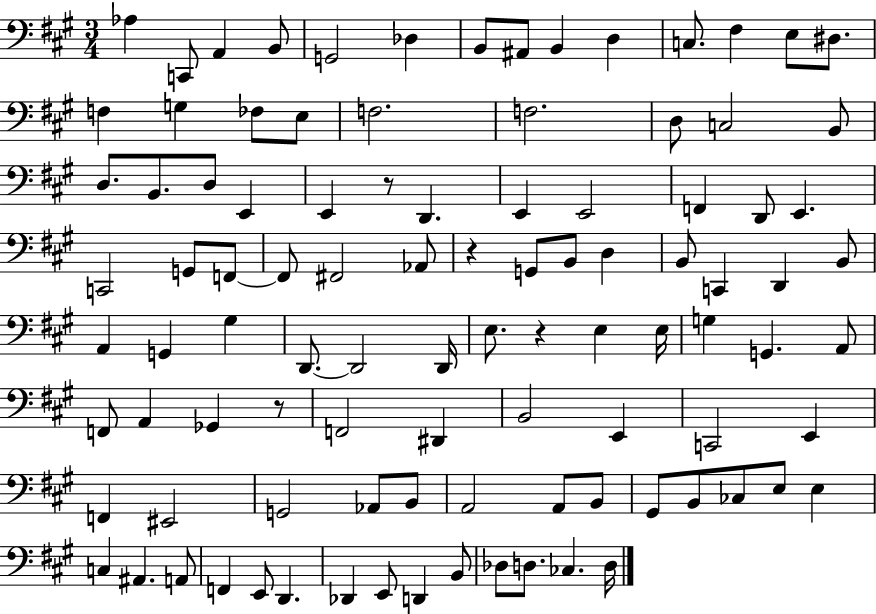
{
  \clef bass
  \numericTimeSignature
  \time 3/4
  \key a \major
  aes4 c,8 a,4 b,8 | g,2 des4 | b,8 ais,8 b,4 d4 | c8. fis4 e8 dis8. | \break f4 g4 fes8 e8 | f2. | f2. | d8 c2 b,8 | \break d8. b,8. d8 e,4 | e,4 r8 d,4. | e,4 e,2 | f,4 d,8 e,4. | \break c,2 g,8 f,8~ | f,8 fis,2 aes,8 | r4 g,8 b,8 d4 | b,8 c,4 d,4 b,8 | \break a,4 g,4 gis4 | d,8.~ d,2 d,16 | e8. r4 e4 e16 | g4 g,4. a,8 | \break f,8 a,4 ges,4 r8 | f,2 dis,4 | b,2 e,4 | c,2 e,4 | \break f,4 eis,2 | g,2 aes,8 b,8 | a,2 a,8 b,8 | gis,8 b,8 ces8 e8 e4 | \break c4 ais,4. a,8 | f,4 e,8 d,4. | des,4 e,8 d,4 b,8 | des8 d8. ces4. d16 | \break \bar "|."
}